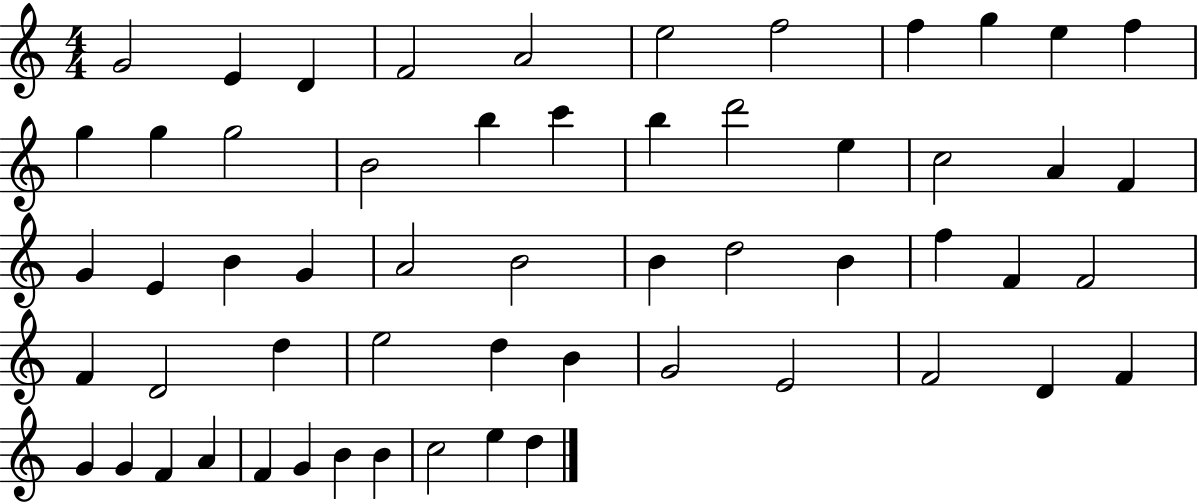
X:1
T:
M:4/4
L:1/8
K:C
G4 E2 D2 | F4 A4 | e4 f4 | f2 g2 e2 f2 |
g2 g2 g4 | B4 b2 c'2 | b2 d'4 e2 | c4 A2 F2 |
G2 E2 B2 G2 | A4 B4 | B2 d4 B2 | f2 F2 F4 |
F2 D4 d2 | e4 d2 B2 | G4 E4 | F4 D2 F2 |
G2 G2 F2 A2 | F2 G2 B2 B2 | c4 e2 d2 |]